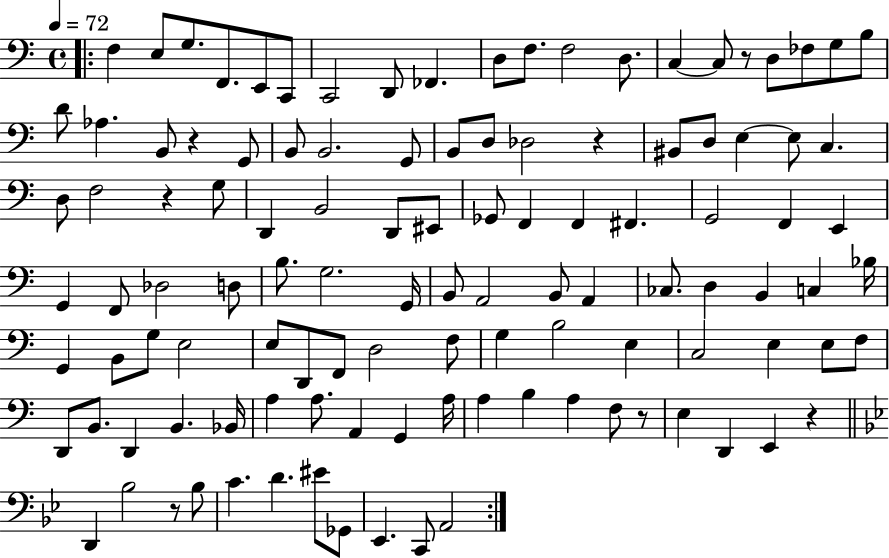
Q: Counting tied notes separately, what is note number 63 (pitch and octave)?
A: C3